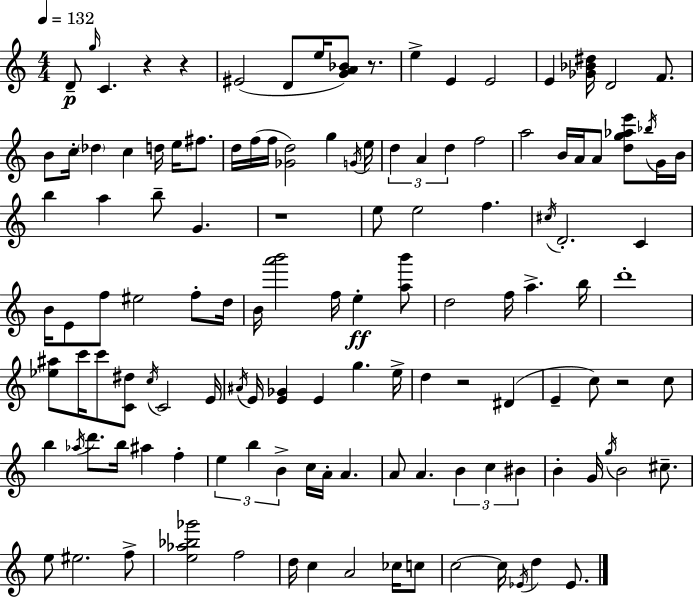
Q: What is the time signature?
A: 4/4